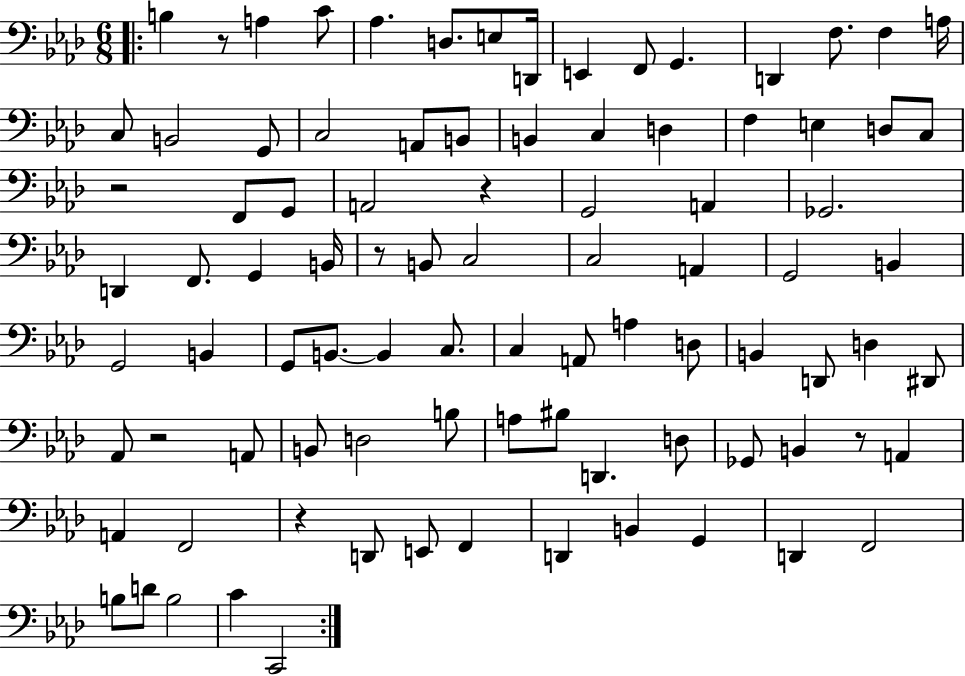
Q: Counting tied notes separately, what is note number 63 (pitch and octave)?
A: A3